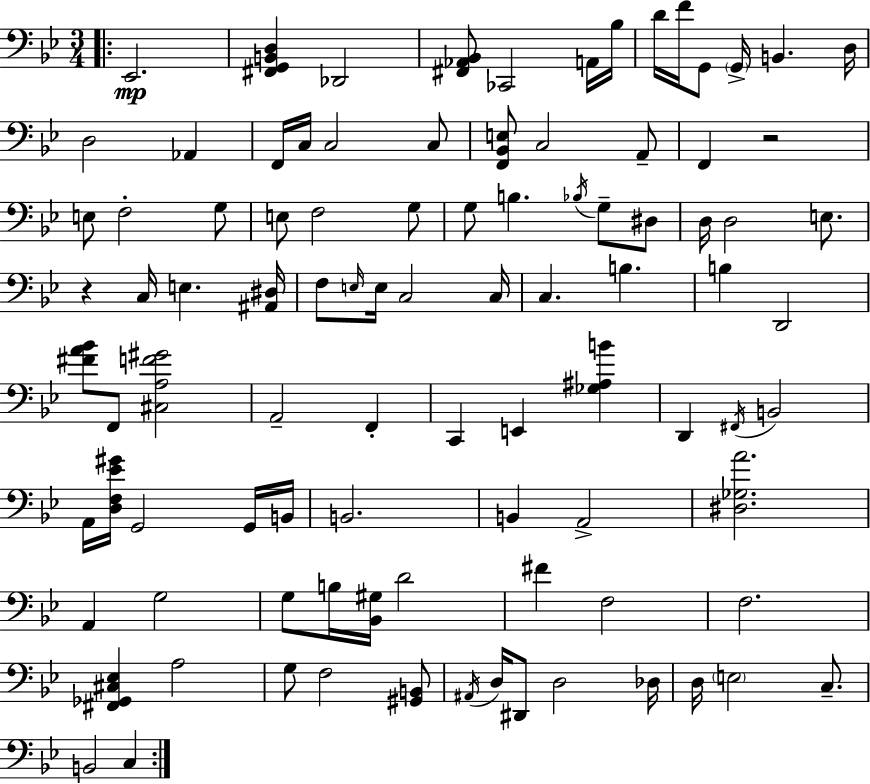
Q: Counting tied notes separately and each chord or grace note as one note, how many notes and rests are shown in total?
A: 95